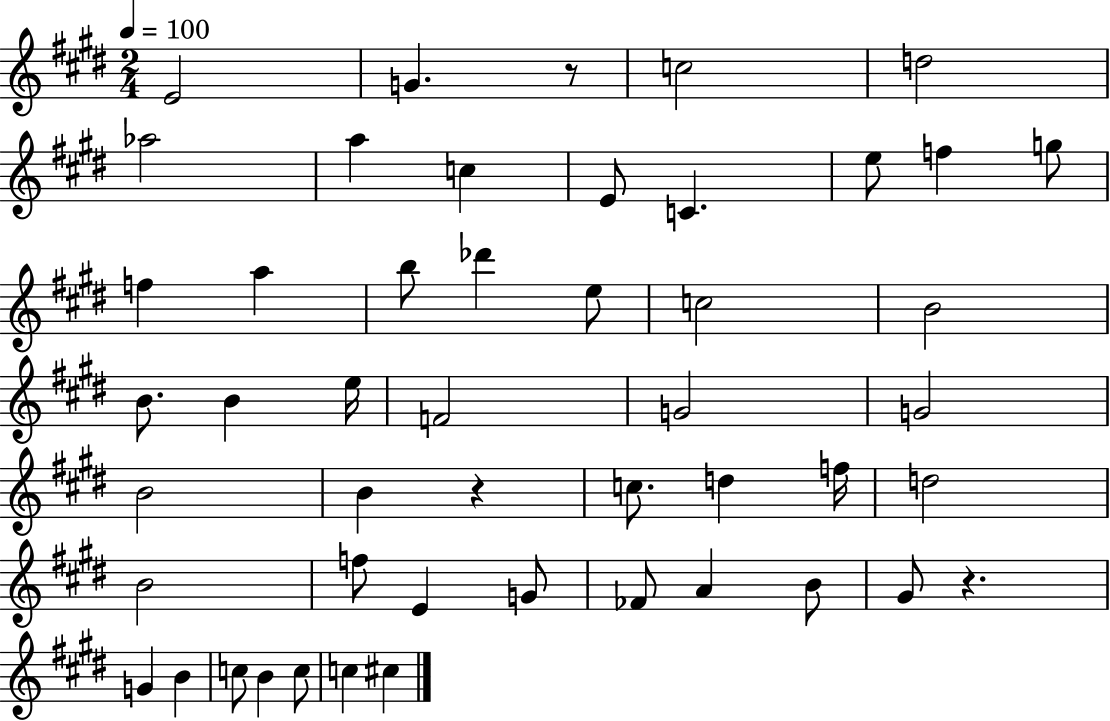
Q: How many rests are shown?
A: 3